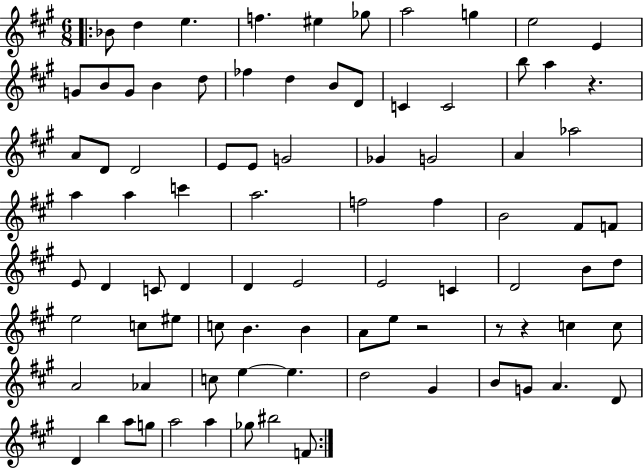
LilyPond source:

{
  \clef treble
  \numericTimeSignature
  \time 6/8
  \key a \major
  \repeat volta 2 { \bar ".|:" bes'8 d''4 e''4. | f''4. eis''4 ges''8 | a''2 g''4 | e''2 e'4 | \break g'8 b'8 g'8 b'4 d''8 | fes''4 d''4 b'8 d'8 | c'4 c'2 | b''8 a''4 r4. | \break a'8 d'8 d'2 | e'8 e'8 g'2 | ges'4 g'2 | a'4 aes''2 | \break a''4 a''4 c'''4 | a''2. | f''2 f''4 | b'2 fis'8 f'8 | \break e'8 d'4 c'8 d'4 | d'4 e'2 | e'2 c'4 | d'2 b'8 d''8 | \break e''2 c''8 eis''8 | c''8 b'4. b'4 | a'8 e''8 r2 | r8 r4 c''4 c''8 | \break a'2 aes'4 | c''8 e''4~ e''4. | d''2 gis'4 | b'8 g'8 a'4. d'8 | \break d'4 b''4 a''8 g''8 | a''2 a''4 | ges''8 bis''2 f'8 | }
}